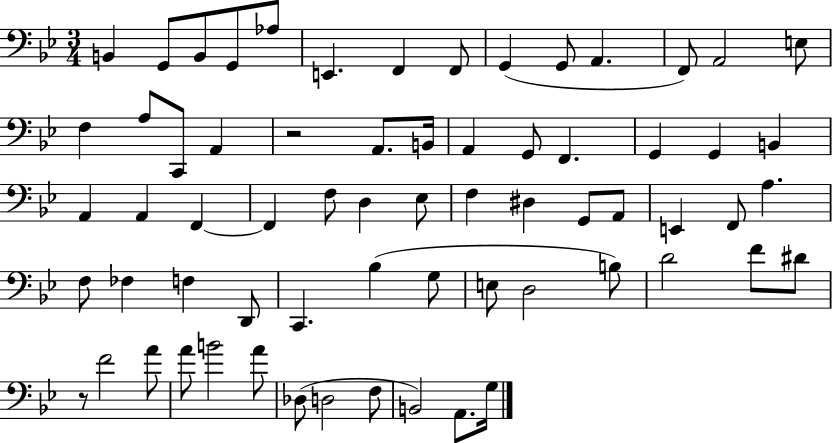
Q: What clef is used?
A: bass